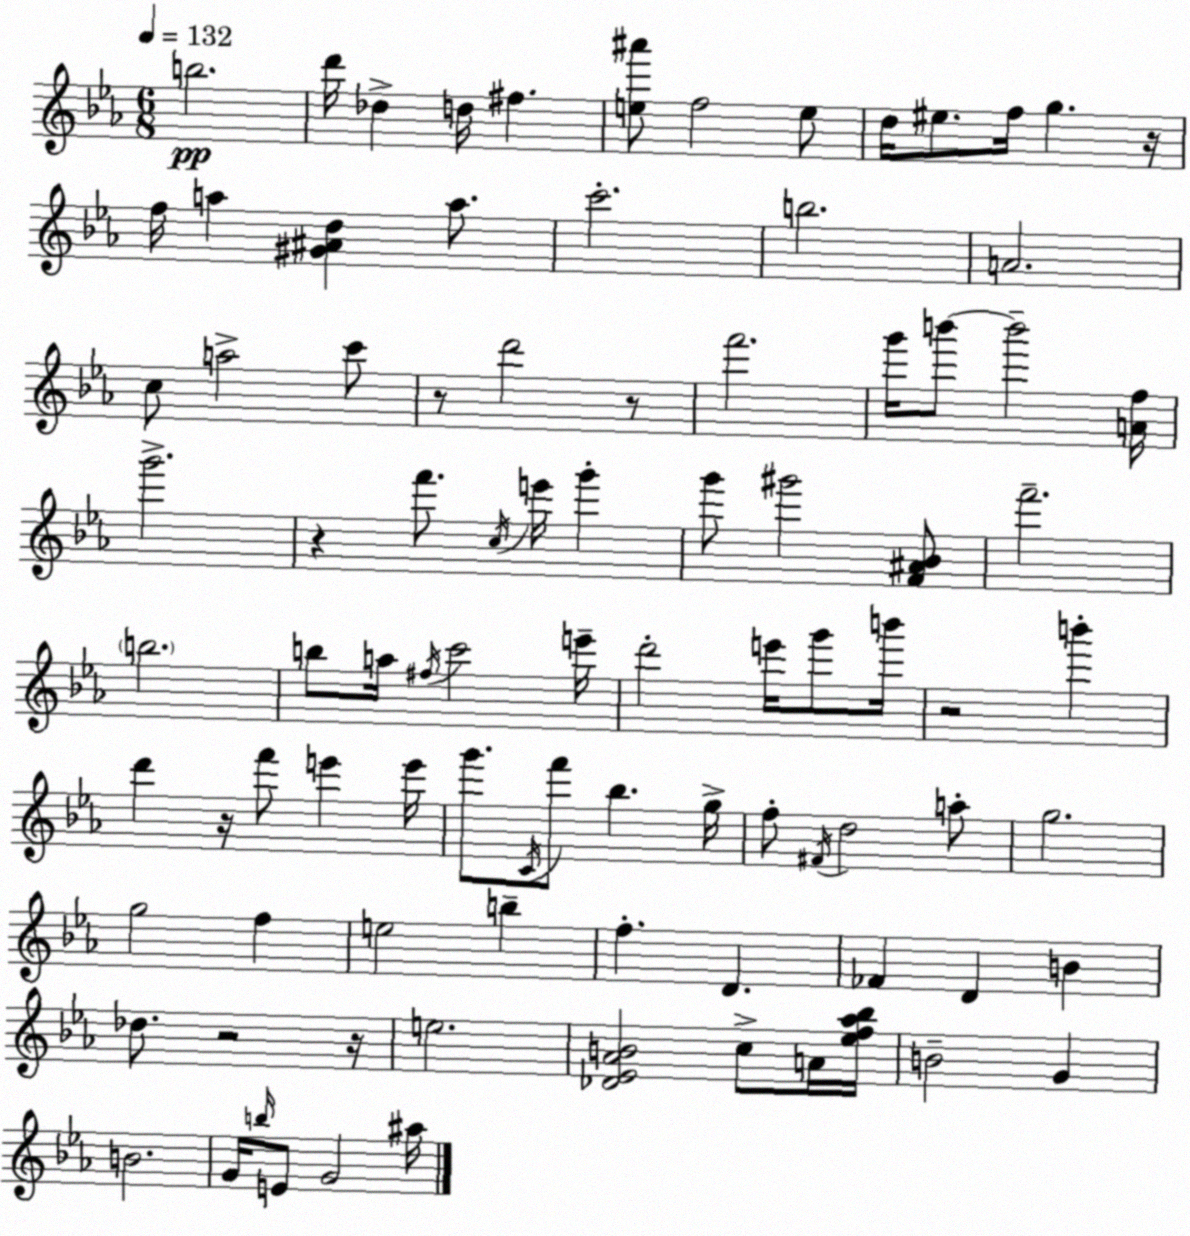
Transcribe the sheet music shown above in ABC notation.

X:1
T:
M:6/8
L:1/8
Q:1/4=132
K:Cm
!pp!=b6 | d'/2 !accent!_d2 =d/2 ^f3 | [=e^a'] f4 =e | d/2 ^e3/2 f/2 g3 z/2 |
f/2 =a2 [^G^Ad]2 =a3/2 | .c'6 | =b6 | =A6 |
c !accent!=a4 c' | z d'4 z | f'6 | g'/2 =b'- !tenuto!=b'4 [=Af]/2 |
!accent!g'6 | z2 f'3/2 {/c/2} =e'/2 .g'2 | g' ^g'4 [F^AB] | !tenuto!f'6 |
=b6 | =b =a/2 {/^f/2} c'4 !tenuto!=e'/2 | .d'4 =e'/2 g' =b'/2 | z4 .=b'2 |
d'2 z/2 f' =e'2 =e'/2 | g'3/2 {/C/2} f' b3 !accent!g/2 | .f {/^F/2} d4 .=a | g6 |
g4 f2 | =e4 !tenuto!=b2 | .f3 D3 | _F2 D2 =B2 |
_d3/2 z4 z/2 | =e6 | [_DEA=B]4 !accent!c =A/2 [ef_a_b]/2 | !tenuto!=B4 G2 |
=B6 | G/2 {=b/2} =E G4 ^a/2 |]